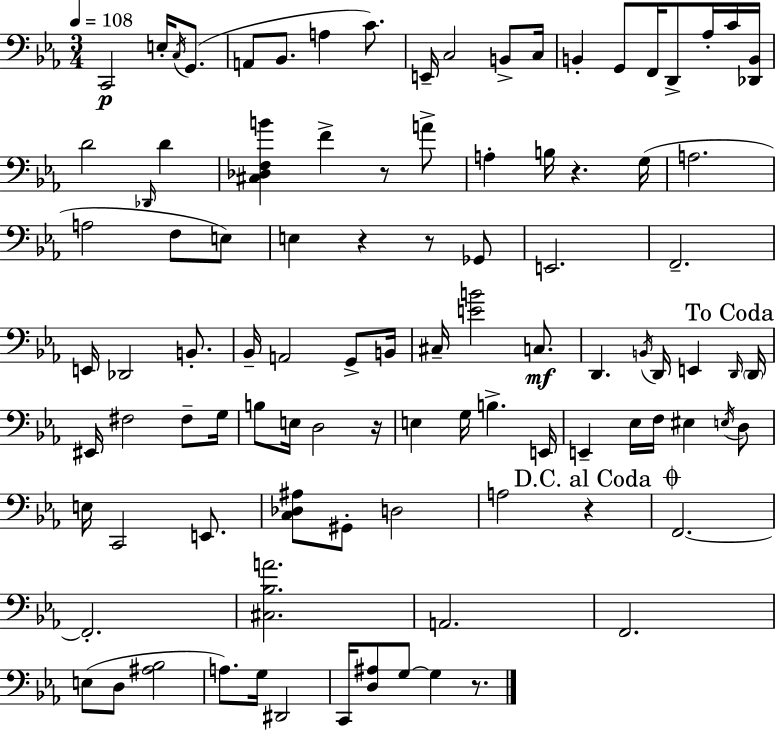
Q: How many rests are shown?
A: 7